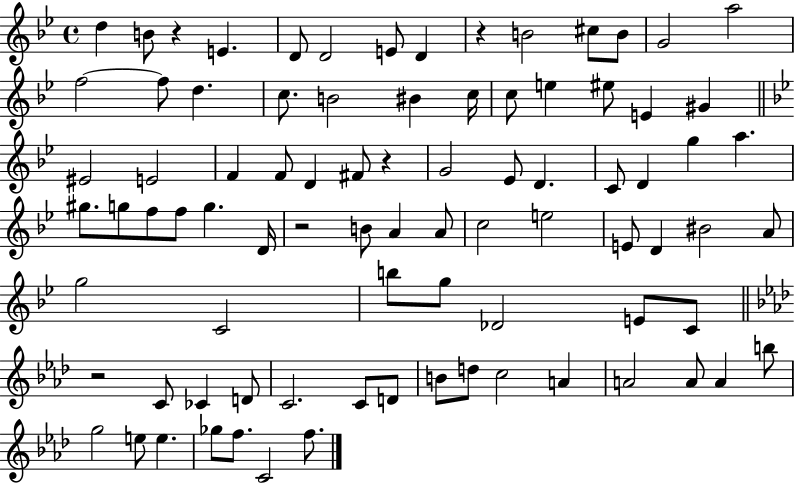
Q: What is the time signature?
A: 4/4